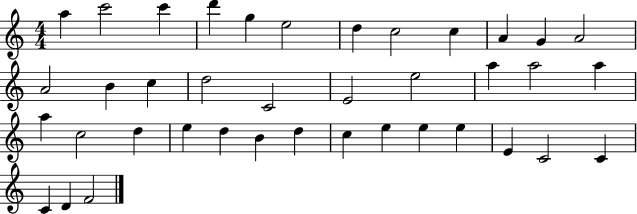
A5/q C6/h C6/q D6/q G5/q E5/h D5/q C5/h C5/q A4/q G4/q A4/h A4/h B4/q C5/q D5/h C4/h E4/h E5/h A5/q A5/h A5/q A5/q C5/h D5/q E5/q D5/q B4/q D5/q C5/q E5/q E5/q E5/q E4/q C4/h C4/q C4/q D4/q F4/h